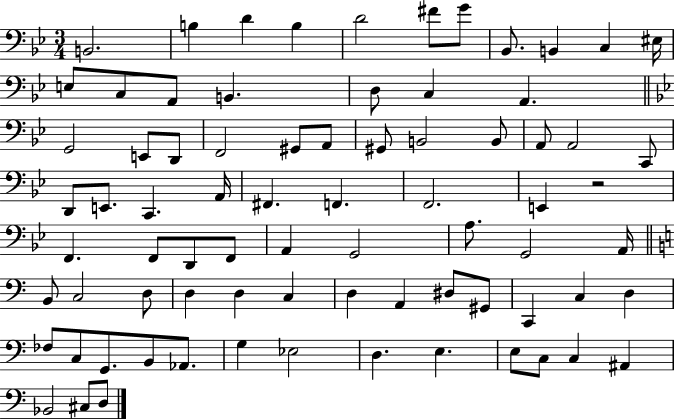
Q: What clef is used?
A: bass